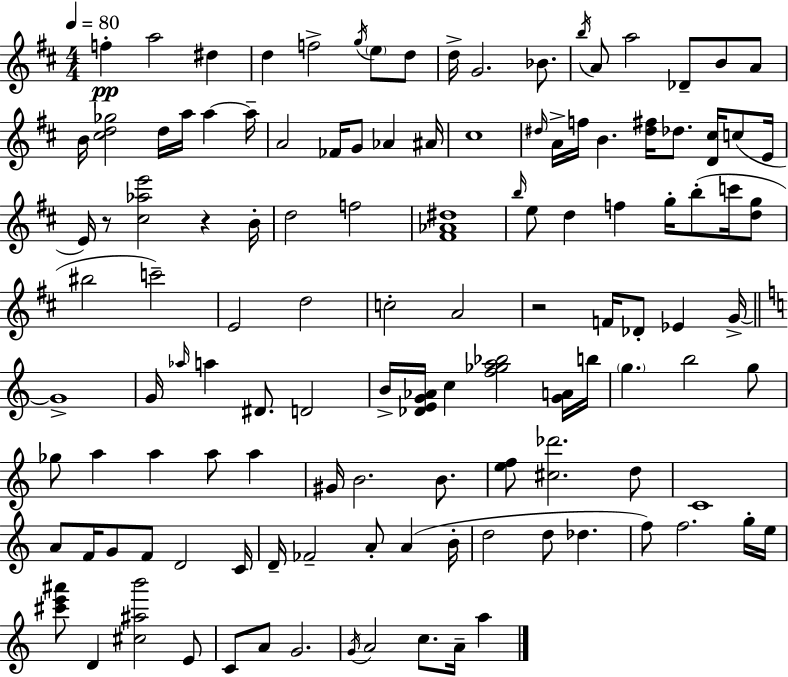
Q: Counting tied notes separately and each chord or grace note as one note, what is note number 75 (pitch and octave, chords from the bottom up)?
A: G5